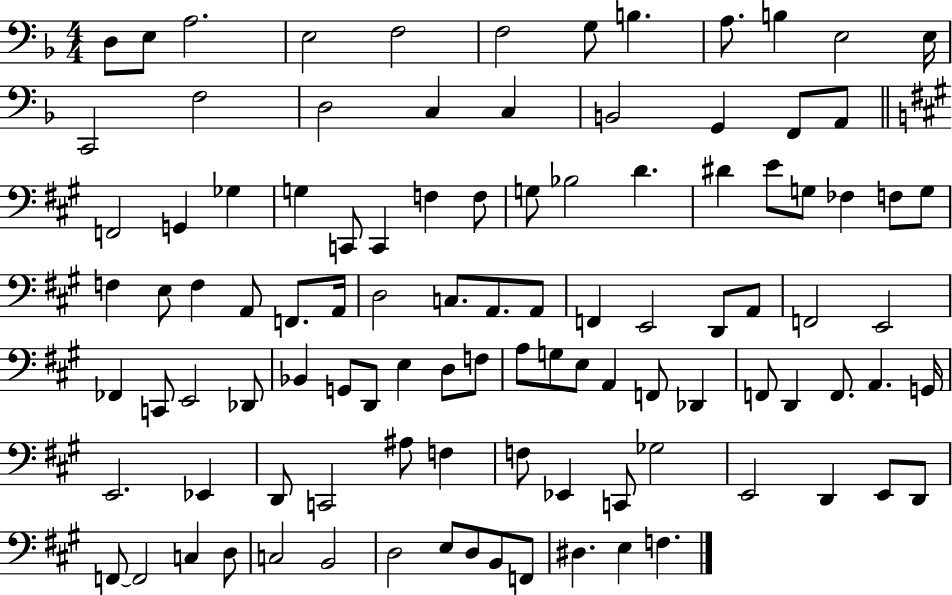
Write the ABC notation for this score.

X:1
T:
M:4/4
L:1/8
K:F clef=bass
D, E, A,6 | E,4 F,4 | F,4 G, =B,3 | A,3/2 =B,2 E,4 E,/2 |
C,,4 F,4 | D,4 C,2 C,2 | =B,,4 G,,2 F,, A,, ||
K:A clef=bass
=F,,4 =G,,2 _G,2 | =G,2 =C,, =C,,2 =F,2 =F, | =G, _B,4 D3 | ^D2 E =G, _F,2 =F, =G, |
=F,2 E, =F,2 A,, =F,,3/2 A,,/2 | D,4 =C,3/2 A,,3/2 A,, | =F,,2 E,,4 D,, A,, | =F,,4 E,,4 |
_F,,2 =C,, E,,4 _D,, | _B,,2 =G,, D,, E,2 D, =F, | A, =G, E, A,,2 =F,, _D,,2 | =F,, D,,2 =F,,3/2 A,,3 =G,,/2 |
E,,6 _E,,2 | D,, =C,,4 ^A, =F,2 | =F, _E,,2 =C,, _G,4 | E,,4 D,,2 E,, D,, |
=F,,- =F,,4 =C,2 D, | =C,4 B,,4 | D,4 E, D, B,, =F,, | ^D,3 E,2 =F,3 |]